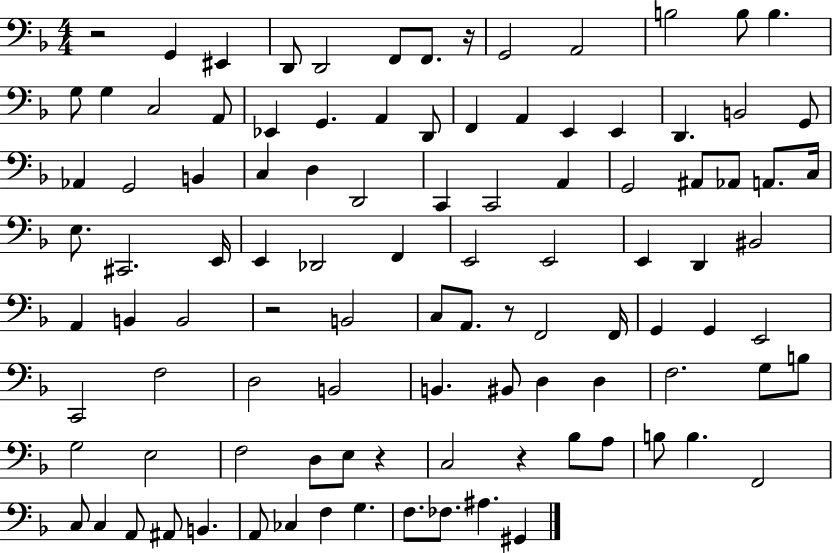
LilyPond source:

{
  \clef bass
  \numericTimeSignature
  \time 4/4
  \key f \major
  r2 g,4 eis,4 | d,8 d,2 f,8 f,8. r16 | g,2 a,2 | b2 b8 b4. | \break g8 g4 c2 a,8 | ees,4 g,4. a,4 d,8 | f,4 a,4 e,4 e,4 | d,4. b,2 g,8 | \break aes,4 g,2 b,4 | c4 d4 d,2 | c,4 c,2 a,4 | g,2 ais,8 aes,8 a,8. c16 | \break e8. cis,2. e,16 | e,4 des,2 f,4 | e,2 e,2 | e,4 d,4 bis,2 | \break a,4 b,4 b,2 | r2 b,2 | c8 a,8. r8 f,2 f,16 | g,4 g,4 e,2 | \break c,2 f2 | d2 b,2 | b,4. bis,8 d4 d4 | f2. g8 b8 | \break g2 e2 | f2 d8 e8 r4 | c2 r4 bes8 a8 | b8 b4. f,2 | \break c8 c4 a,8 ais,8 b,4. | a,8 ces4 f4 g4. | f8. fes8. ais4. gis,4 | \bar "|."
}